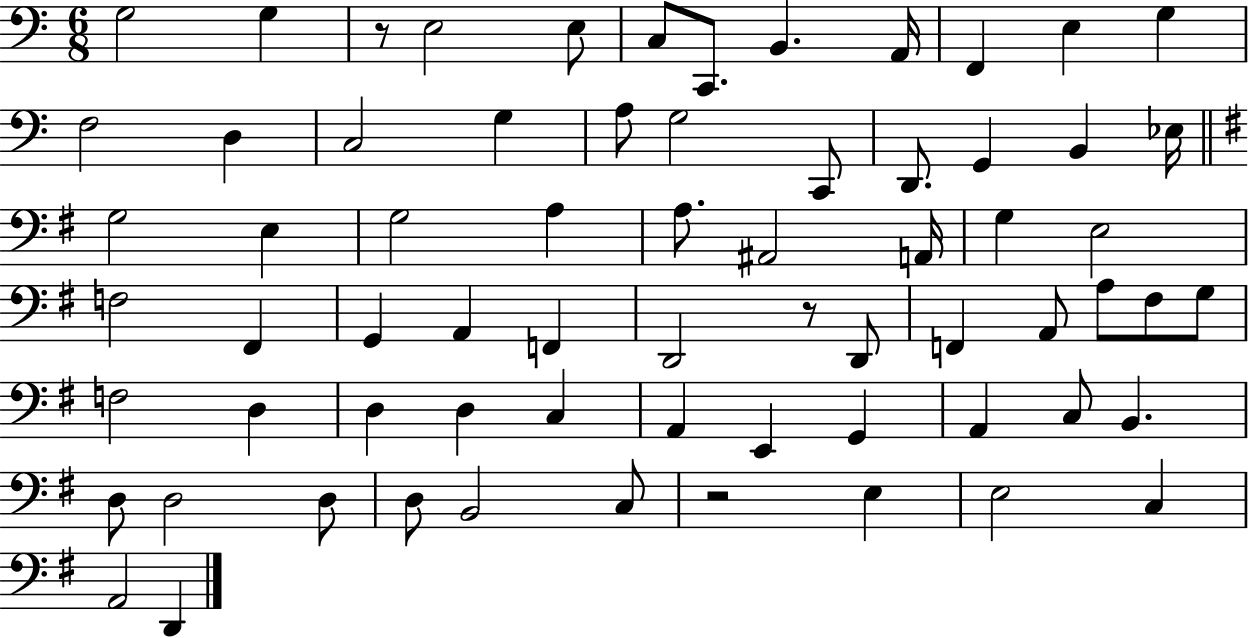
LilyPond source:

{
  \clef bass
  \numericTimeSignature
  \time 6/8
  \key c \major
  g2 g4 | r8 e2 e8 | c8 c,8. b,4. a,16 | f,4 e4 g4 | \break f2 d4 | c2 g4 | a8 g2 c,8 | d,8. g,4 b,4 ees16 | \break \bar "||" \break \key g \major g2 e4 | g2 a4 | a8. ais,2 a,16 | g4 e2 | \break f2 fis,4 | g,4 a,4 f,4 | d,2 r8 d,8 | f,4 a,8 a8 fis8 g8 | \break f2 d4 | d4 d4 c4 | a,4 e,4 g,4 | a,4 c8 b,4. | \break d8 d2 d8 | d8 b,2 c8 | r2 e4 | e2 c4 | \break a,2 d,4 | \bar "|."
}